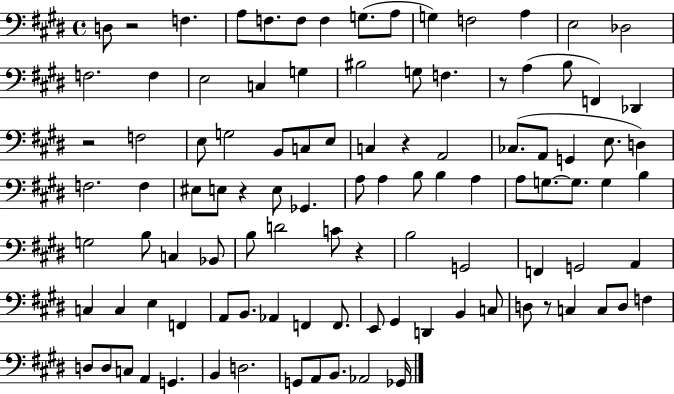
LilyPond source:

{
  \clef bass
  \time 4/4
  \defaultTimeSignature
  \key e \major
  d8 r2 f4. | a8 f8. f8 f4 g8.( a8 | g4) f2 a4 | e2 des2 | \break f2. f4 | e2 c4 g4 | bis2 g8 f4. | r8 a4( b8 f,4) des,4 | \break r2 f2 | e8 g2 b,8 c8 e8 | c4 r4 a,2 | ces8.( a,8 g,4 e8. d4) | \break f2. f4 | eis8 e8 r4 e8 ges,4. | a8 a4 b8 b4 a4 | a8 g8.~ g8. g4 b4 | \break g2 b8 c4 bes,8 | b8 d'2 c'8 r4 | b2 g,2 | f,4 g,2 a,4 | \break c4 c4 e4 f,4 | a,8 b,8. aes,4 f,4 f,8. | e,8 gis,4 d,4 b,4 c8 | d8 r8 c4 c8 d8 f4 | \break d8 d8 c8 a,4 g,4. | b,4 d2. | g,8 a,8 b,8. aes,2 ges,16 | \bar "|."
}